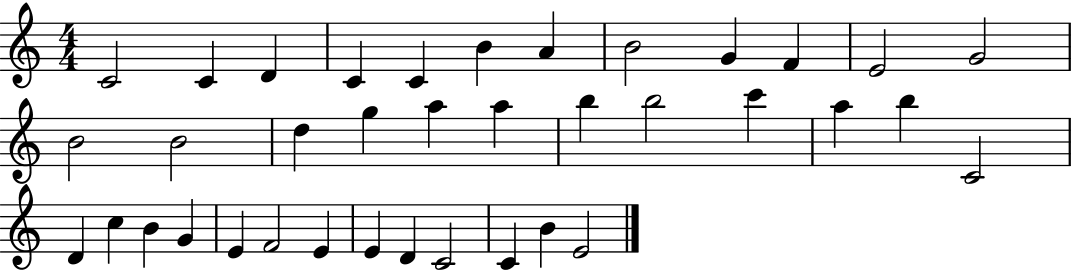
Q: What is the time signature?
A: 4/4